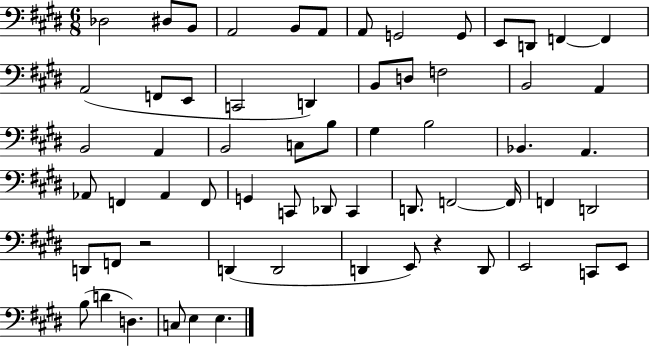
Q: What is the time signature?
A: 6/8